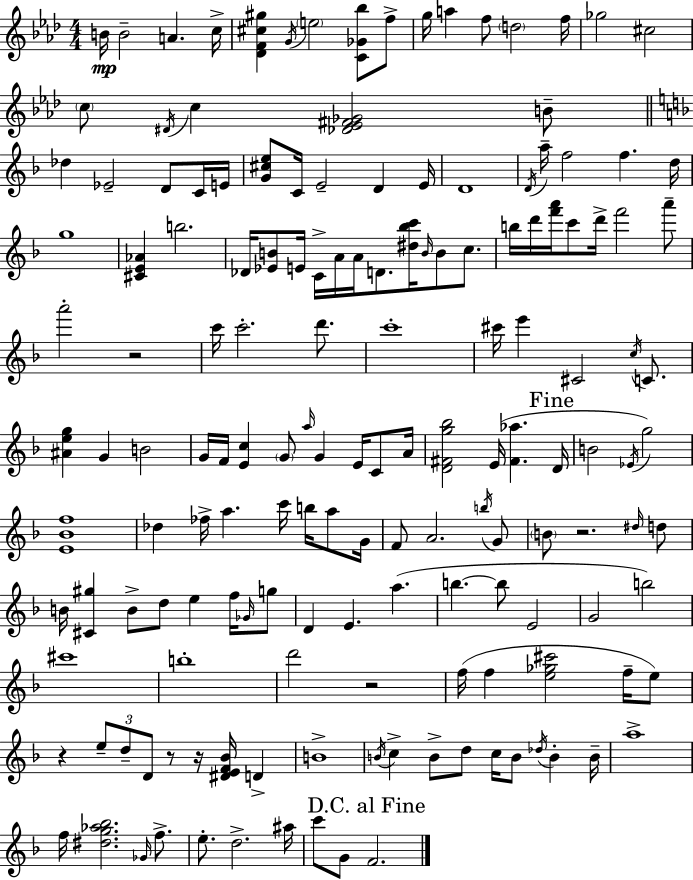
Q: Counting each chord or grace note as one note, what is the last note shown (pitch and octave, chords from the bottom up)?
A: F4